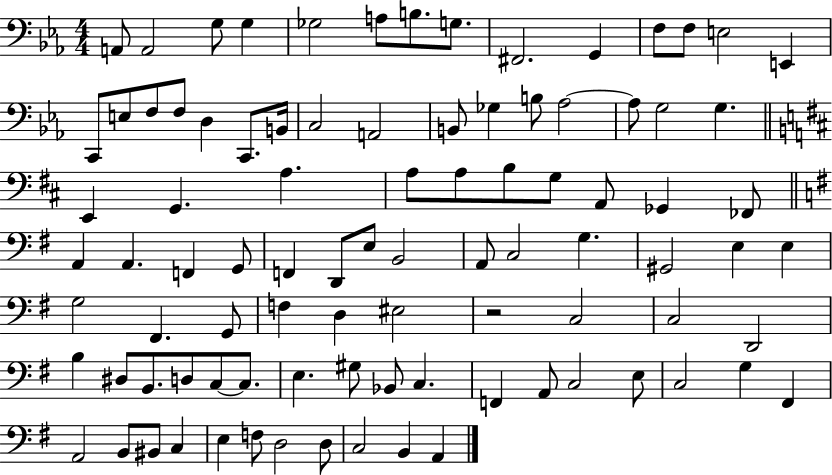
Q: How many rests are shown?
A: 1